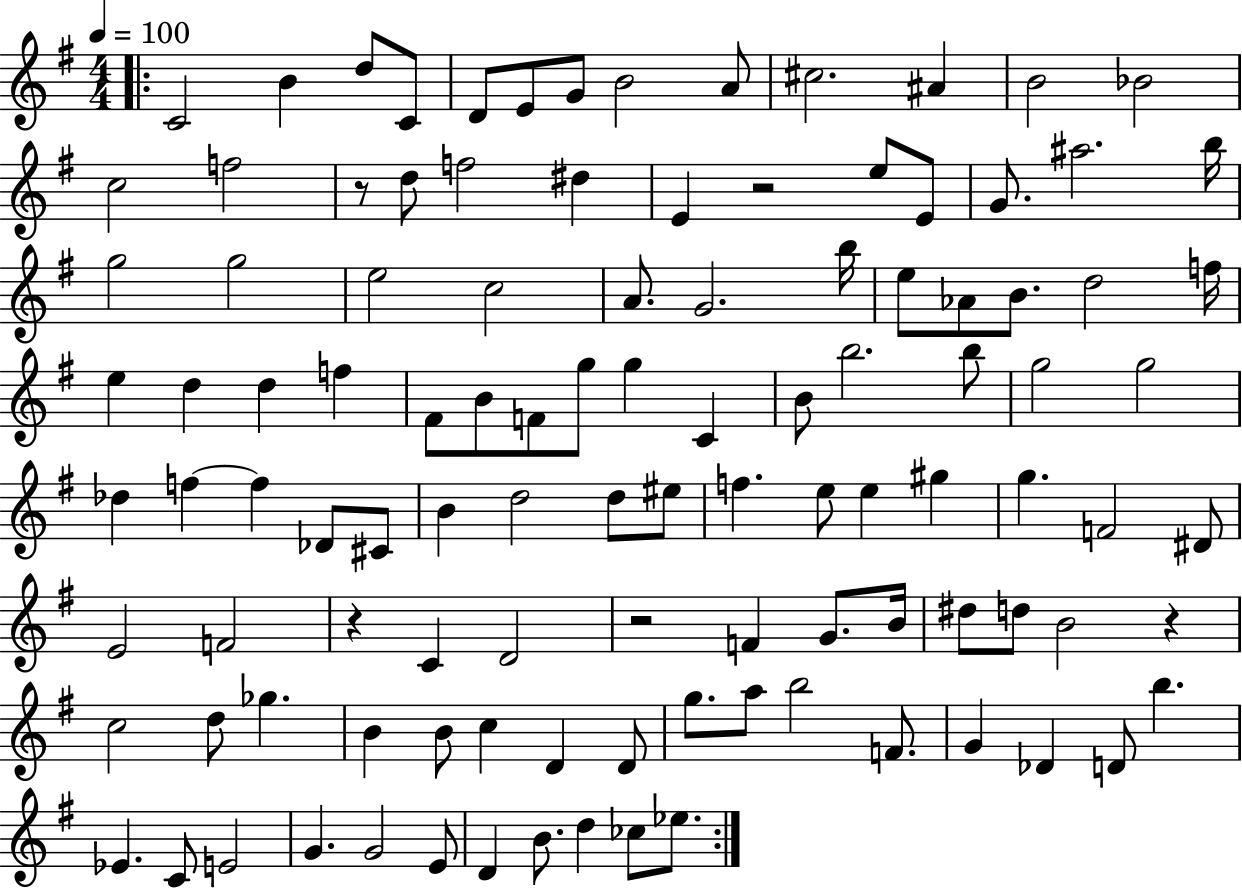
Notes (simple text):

C4/h B4/q D5/e C4/e D4/e E4/e G4/e B4/h A4/e C#5/h. A#4/q B4/h Bb4/h C5/h F5/h R/e D5/e F5/h D#5/q E4/q R/h E5/e E4/e G4/e. A#5/h. B5/s G5/h G5/h E5/h C5/h A4/e. G4/h. B5/s E5/e Ab4/e B4/e. D5/h F5/s E5/q D5/q D5/q F5/q F#4/e B4/e F4/e G5/e G5/q C4/q B4/e B5/h. B5/e G5/h G5/h Db5/q F5/q F5/q Db4/e C#4/e B4/q D5/h D5/e E#5/e F5/q. E5/e E5/q G#5/q G5/q. F4/h D#4/e E4/h F4/h R/q C4/q D4/h R/h F4/q G4/e. B4/s D#5/e D5/e B4/h R/q C5/h D5/e Gb5/q. B4/q B4/e C5/q D4/q D4/e G5/e. A5/e B5/h F4/e. G4/q Db4/q D4/e B5/q. Eb4/q. C4/e E4/h G4/q. G4/h E4/e D4/q B4/e. D5/q Cb5/e Eb5/e.